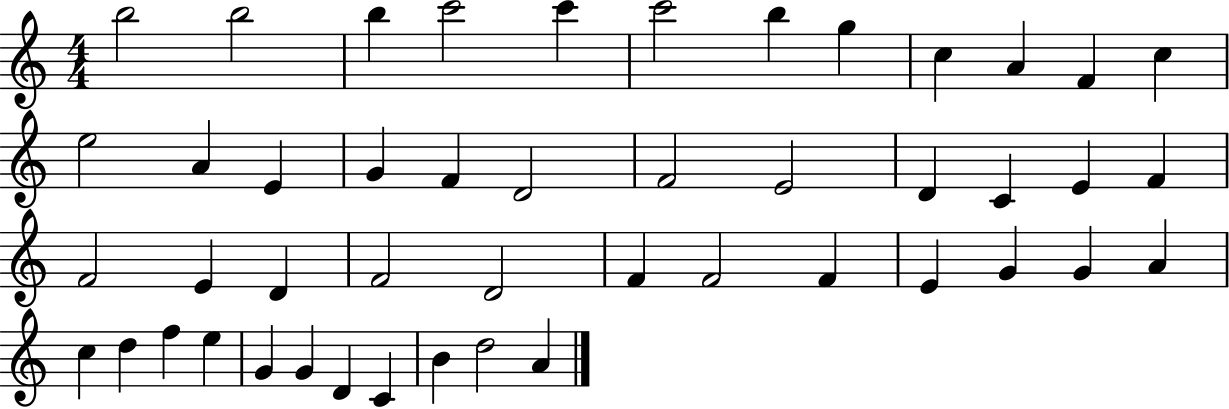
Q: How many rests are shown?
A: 0